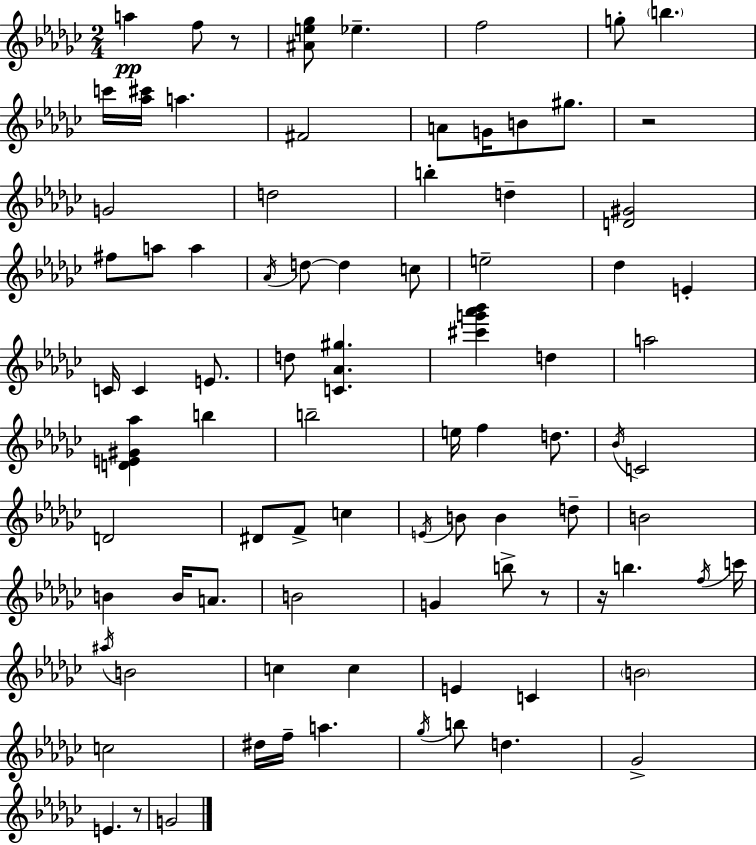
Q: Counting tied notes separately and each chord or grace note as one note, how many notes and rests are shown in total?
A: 86